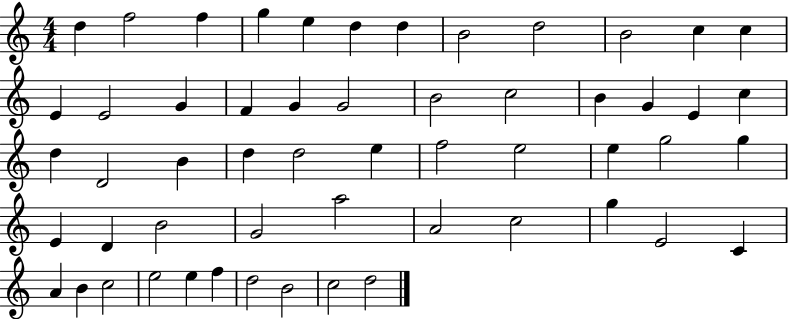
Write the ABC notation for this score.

X:1
T:
M:4/4
L:1/8
K:C
d2 f4 f2 | g2 e2 d2 d2 | B4 d4 | B4 c2 c2 |
E2 E4 G2 | F2 G2 G4 | B4 c4 | B2 G2 E2 c2 |
d2 D4 B2 | d2 d4 e2 | f4 e4 | e2 g4 g2 |
E2 D2 B4 | G4 a4 | A4 c4 | g2 E4 C2 |
A2 B2 c4 | e4 e2 f2 | d4 B4 | c4 d4 |]